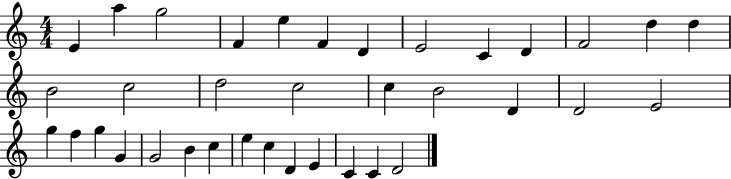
E4/q A5/q G5/h F4/q E5/q F4/q D4/q E4/h C4/q D4/q F4/h D5/q D5/q B4/h C5/h D5/h C5/h C5/q B4/h D4/q D4/h E4/h G5/q F5/q G5/q G4/q G4/h B4/q C5/q E5/q C5/q D4/q E4/q C4/q C4/q D4/h